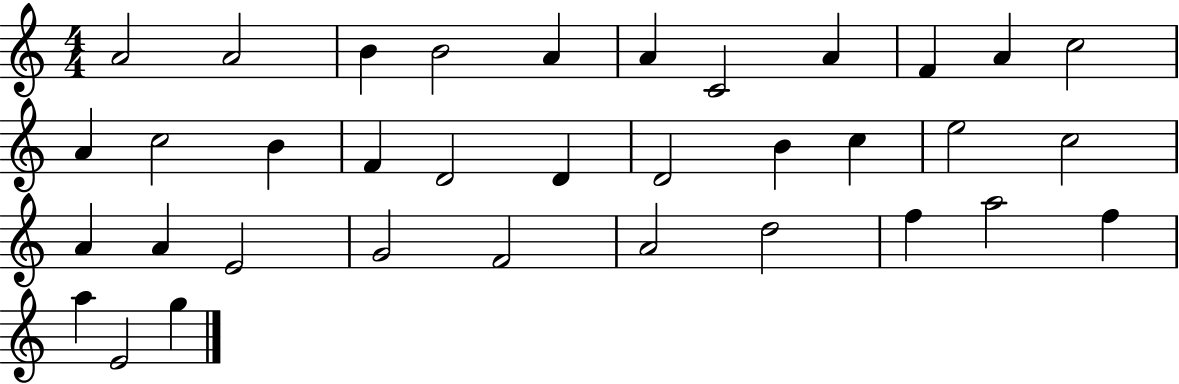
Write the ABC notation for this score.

X:1
T:
M:4/4
L:1/8
K:C
A4 A4 | B2 B4 A2 | A2 C4 A2 | F2 A2 c4 |
A2 c4 B2 | F2 D4 D2 | D4 B2 c2 | e4 c4 |
A2 A2 E4 | G4 F4 | A4 d4 | f2 a4 f2 |
a2 E4 g2 |]